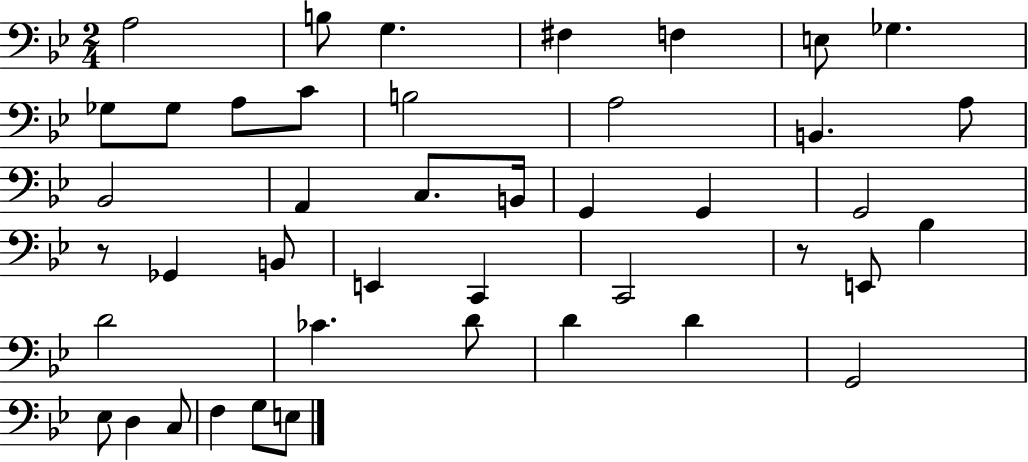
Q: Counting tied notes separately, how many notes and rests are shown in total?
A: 43